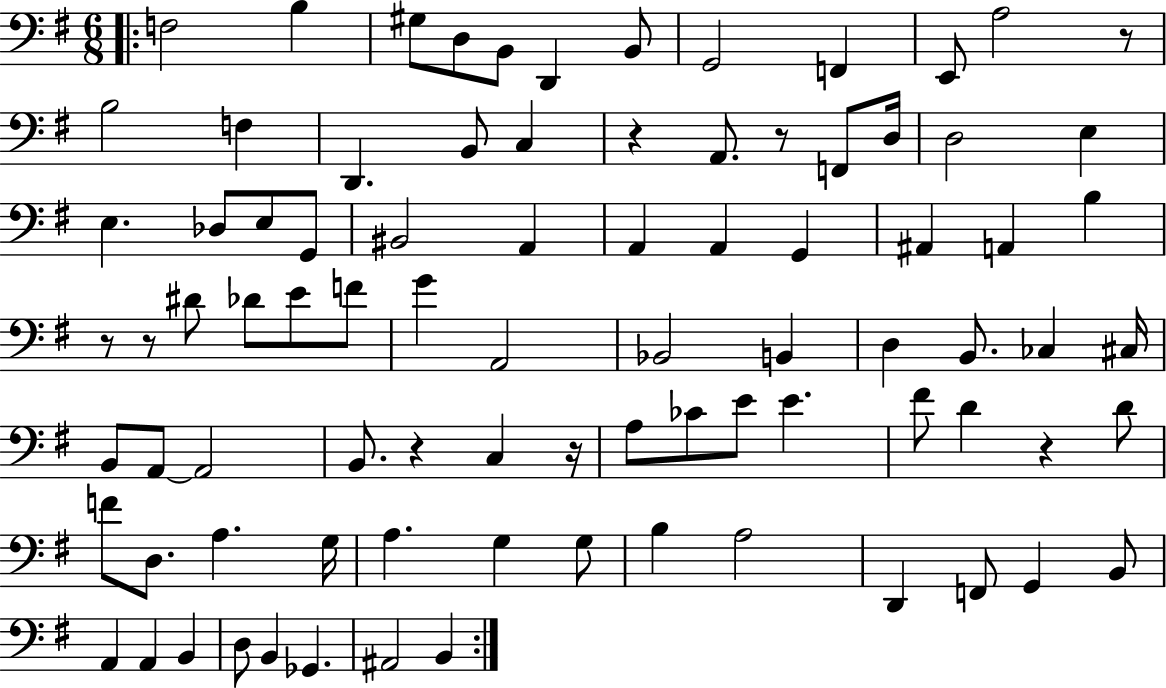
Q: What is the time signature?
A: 6/8